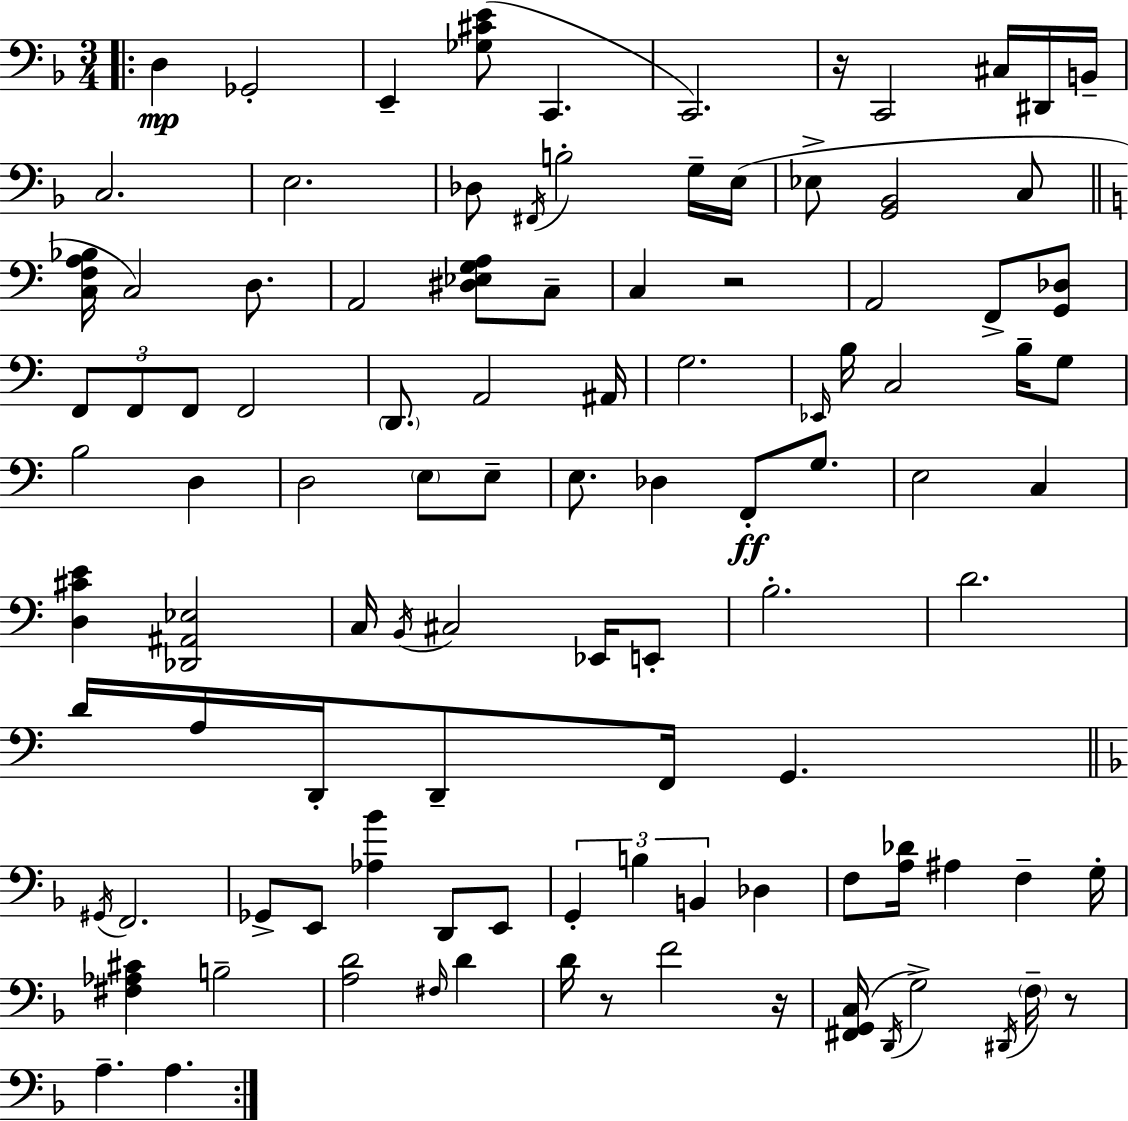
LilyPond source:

{
  \clef bass
  \numericTimeSignature
  \time 3/4
  \key f \major
  \repeat volta 2 { \bar ".|:" d4\mp ges,2-. | e,4-- <ges cis' e'>8( c,4. | c,2.) | r16 c,2 cis16 dis,16 b,16-- | \break c2. | e2. | des8 \acciaccatura { fis,16 } b2-. g16-- e16( | ees8-> <g, bes,>2 c8 | \break \bar "||" \break \key a \minor <c f a bes>16 c2) d8. | a,2 <dis ees g a>8 c8-- | c4 r2 | a,2 f,8-> <g, des>8 | \break \tuplet 3/2 { f,8 f,8 f,8 } f,2 | \parenthesize d,8. a,2 ais,16 | g2. | \grace { ees,16 } b16 c2 b16-- g8 | \break b2 d4 | d2 \parenthesize e8 e8-- | e8. des4 f,8-.\ff g8. | e2 c4 | \break <d cis' e'>4 <des, ais, ees>2 | c16 \acciaccatura { b,16 } cis2 ees,16 e,8-. | b2.-. | d'2. | \break d'16 a16 d,16-. d,8-- f,16 g,4. | \bar "||" \break \key d \minor \acciaccatura { gis,16 } f,2. | ges,8-> e,8 <aes bes'>4 d,8 e,8 | \tuplet 3/2 { g,4-. b4 b,4 } des4 | f8 <a des'>16 ais4 f4-- g16-. | \break <fis aes cis'>4 b2-- | <a d'>2 \grace { fis16 } d'4 | d'16 r8 f'2 r16 | <fis, g, c>16( \acciaccatura { d,16 } g2->) \acciaccatura { dis,16 } \parenthesize f16-- r8 | \break a4.-- a4. | }
}